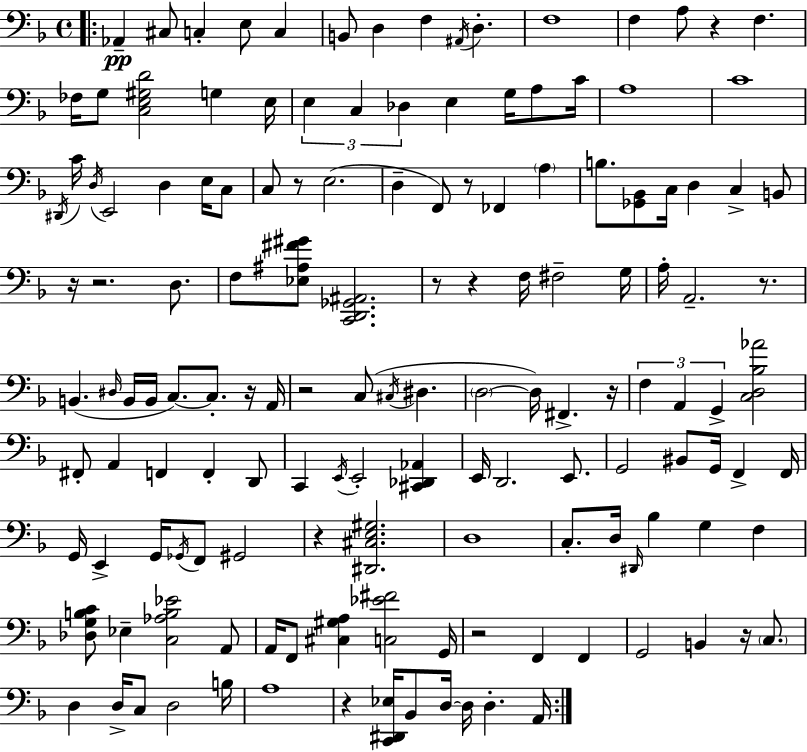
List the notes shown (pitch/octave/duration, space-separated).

Ab2/q C#3/e C3/q E3/e C3/q B2/e D3/q F3/q {A#2/s} D3/q. F3/w F3/q A3/e R/q F3/q. Fb3/s G3/e [C3,E3,G#3,D4]/h G3/q E3/s 3(E3/q C3/q Db3/q) E3/q G3/s A3/e C4/s A3/w C4/w {D#2/s} C4/s {D3/s} E2/h D3/q E3/s C3/e C3/e R/e E3/h. D3/q F2/e R/e Fb2/q A3/q B3/e. [Gb2,Bb2]/e C3/s D3/q C3/q B2/e R/s R/h. D3/e. F3/e [Eb3,A#3,F#4,G#4]/e [C2,D2,Gb2,A#2]/h. R/e R/q F3/s F#3/h G3/s A3/s A2/h. R/e. B2/q. {D#3/s} B2/s B2/s C3/e. C3/e. R/s A2/s R/h C3/e {C#3/s} D#3/q. D3/h D3/s F#2/q. R/s 3(F3/q A2/q G2/q) [C3,D3,Bb3,Ab4]/h F#2/e A2/q F2/q F2/q D2/e C2/q {E2/s} E2/h [C#2,Db2,Ab2]/q E2/s D2/h. E2/e. G2/h B#2/e G2/s F2/q F2/s G2/s E2/q G2/s {Gb2/s} F2/e G#2/h R/q [D#2,C#3,E3,G#3]/h. D3/w C3/e. D3/s {D#2/s} Bb3/q G3/q F3/q [Db3,G3,B3,C4]/e Eb3/q [C3,Ab3,B3,Eb4]/h A2/e A2/s F2/e [C#3,G#3,A3]/q [C3,Eb4,F#4]/h G2/s R/h F2/q F2/q G2/h B2/q R/s C3/e. D3/q D3/s C3/e D3/h B3/s A3/w R/q [C2,D#2,Eb3]/s Bb2/e D3/s D3/s D3/q. A2/s